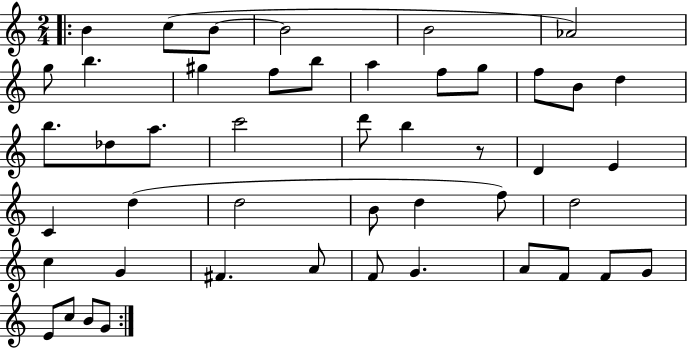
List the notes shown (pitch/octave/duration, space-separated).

B4/q C5/e B4/e B4/h B4/h Ab4/h G5/e B5/q. G#5/q F5/e B5/e A5/q F5/e G5/e F5/e B4/e D5/q B5/e. Db5/e A5/e. C6/h D6/e B5/q R/e D4/q E4/q C4/q D5/q D5/h B4/e D5/q F5/e D5/h C5/q G4/q F#4/q. A4/e F4/e G4/q. A4/e F4/e F4/e G4/e E4/e C5/e B4/e G4/e